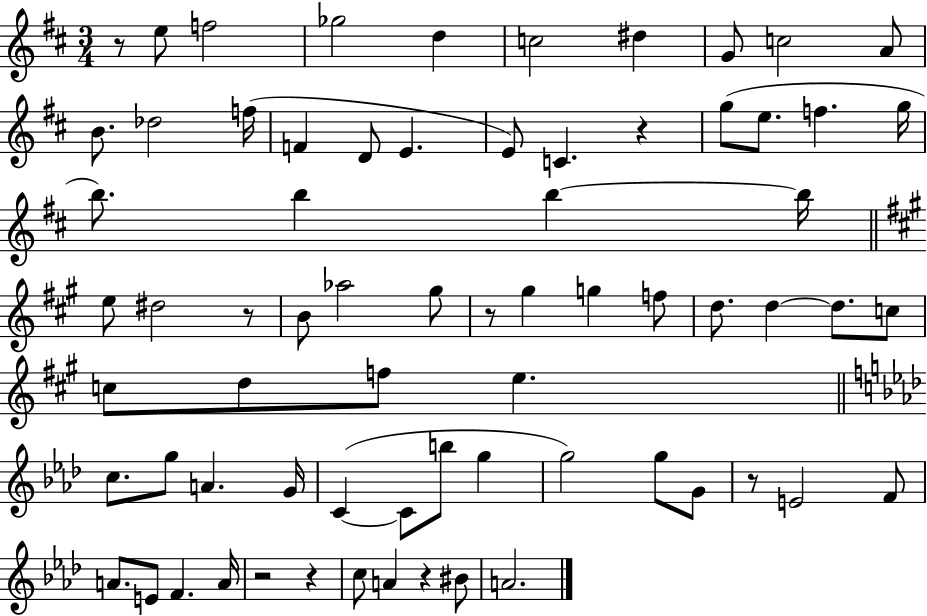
R/e E5/e F5/h Gb5/h D5/q C5/h D#5/q G4/e C5/h A4/e B4/e. Db5/h F5/s F4/q D4/e E4/q. E4/e C4/q. R/q G5/e E5/e. F5/q. G5/s B5/e. B5/q B5/q B5/s E5/e D#5/h R/e B4/e Ab5/h G#5/e R/e G#5/q G5/q F5/e D5/e. D5/q D5/e. C5/e C5/e D5/e F5/e E5/q. C5/e. G5/e A4/q. G4/s C4/q C4/e B5/e G5/q G5/h G5/e G4/e R/e E4/h F4/e A4/e. E4/e F4/q. A4/s R/h R/q C5/e A4/q R/q B#4/e A4/h.